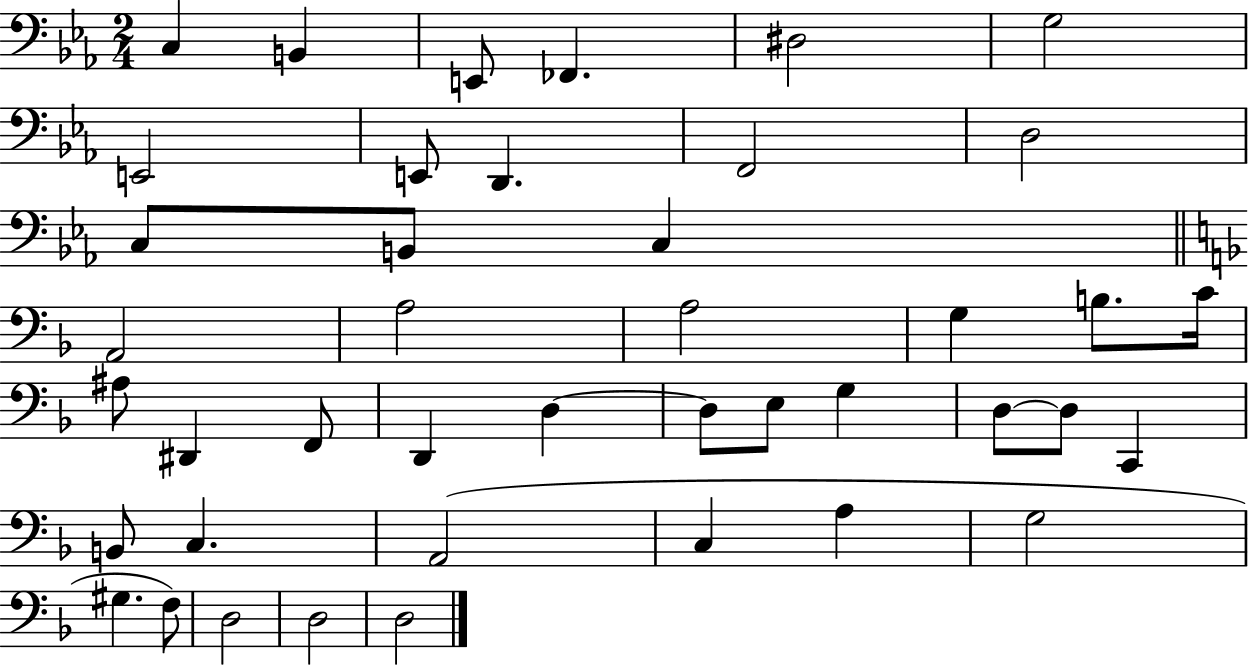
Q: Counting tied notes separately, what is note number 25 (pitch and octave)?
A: D3